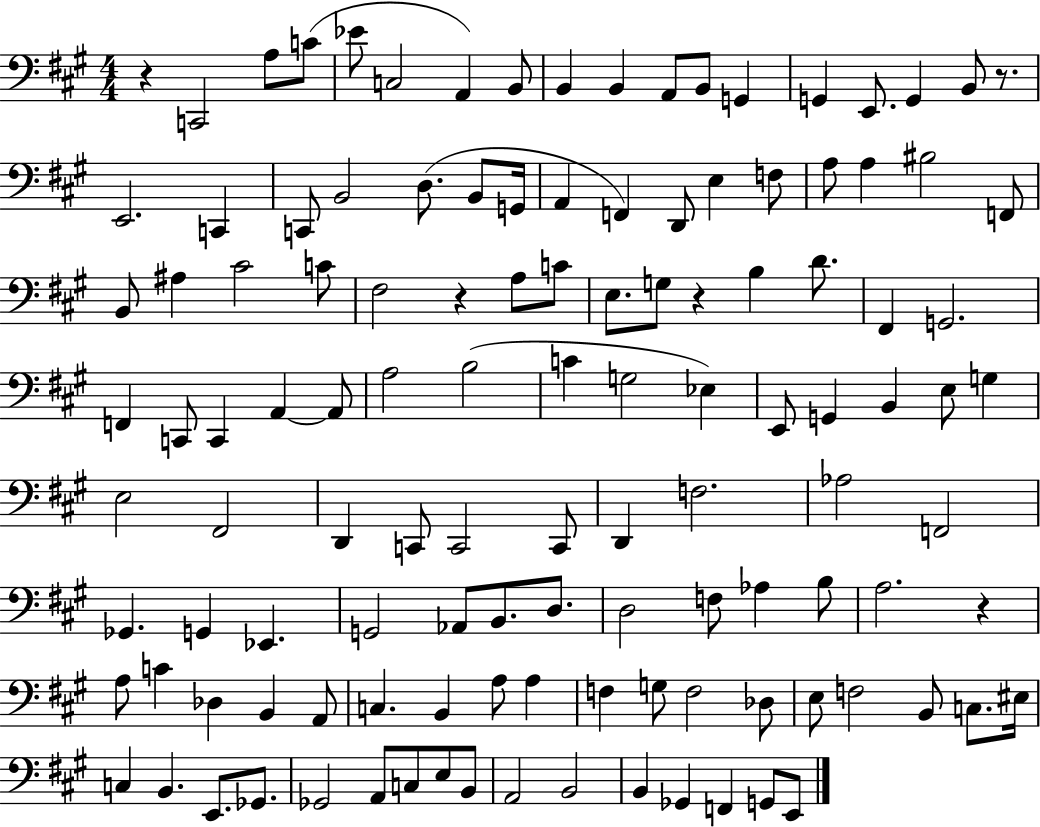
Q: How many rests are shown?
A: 5